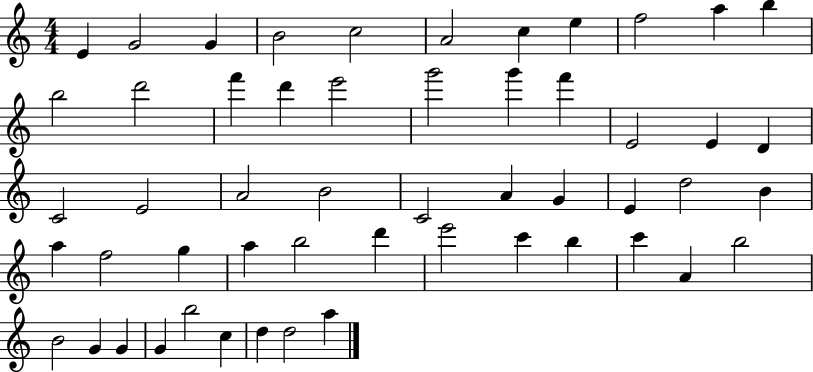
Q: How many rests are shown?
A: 0